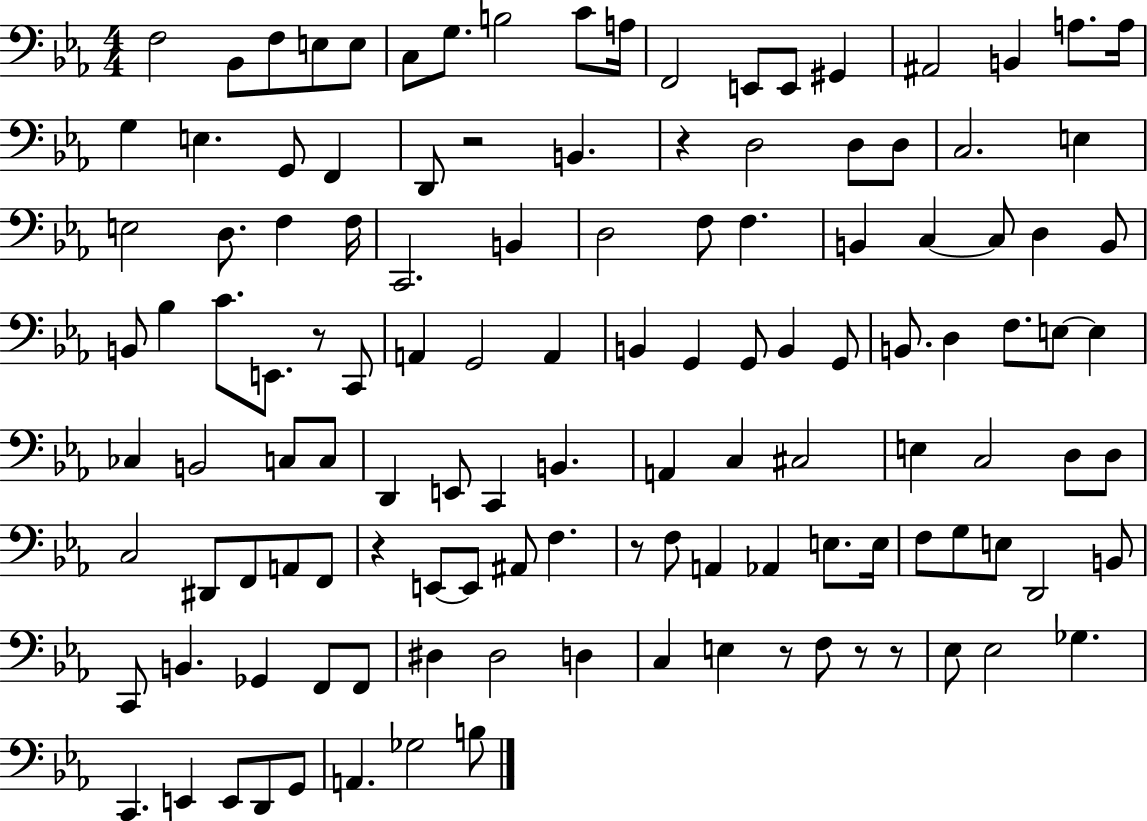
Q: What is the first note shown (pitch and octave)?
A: F3